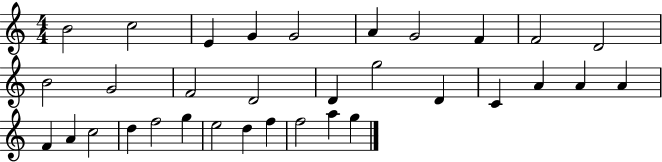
{
  \clef treble
  \numericTimeSignature
  \time 4/4
  \key c \major
  b'2 c''2 | e'4 g'4 g'2 | a'4 g'2 f'4 | f'2 d'2 | \break b'2 g'2 | f'2 d'2 | d'4 g''2 d'4 | c'4 a'4 a'4 a'4 | \break f'4 a'4 c''2 | d''4 f''2 g''4 | e''2 d''4 f''4 | f''2 a''4 g''4 | \break \bar "|."
}